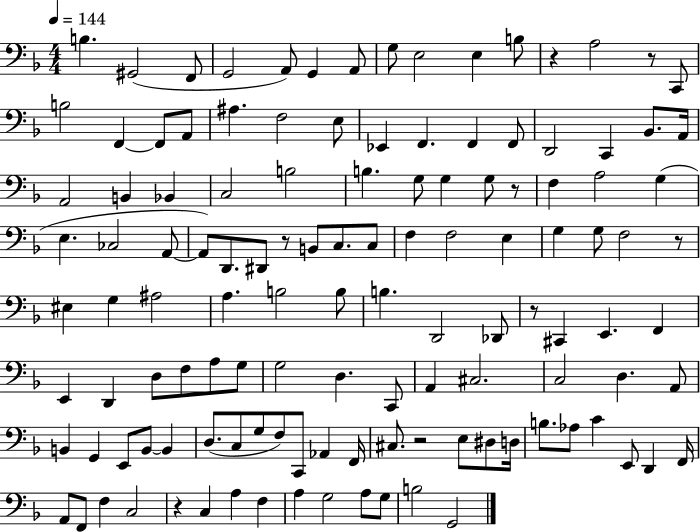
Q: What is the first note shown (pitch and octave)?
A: B3